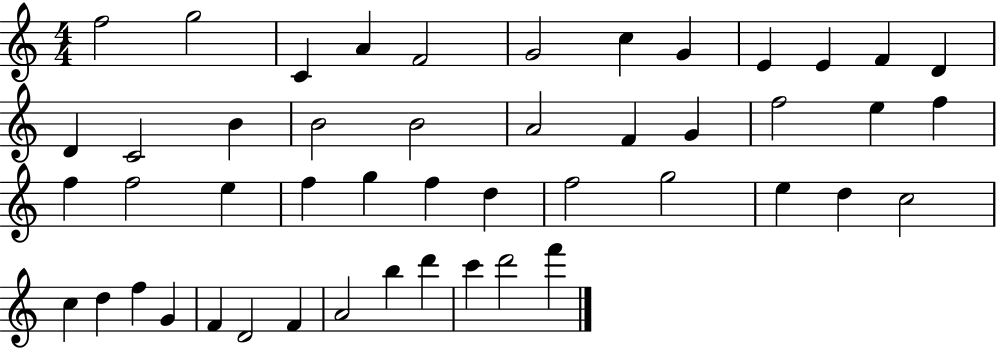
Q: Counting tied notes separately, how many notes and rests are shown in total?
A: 48